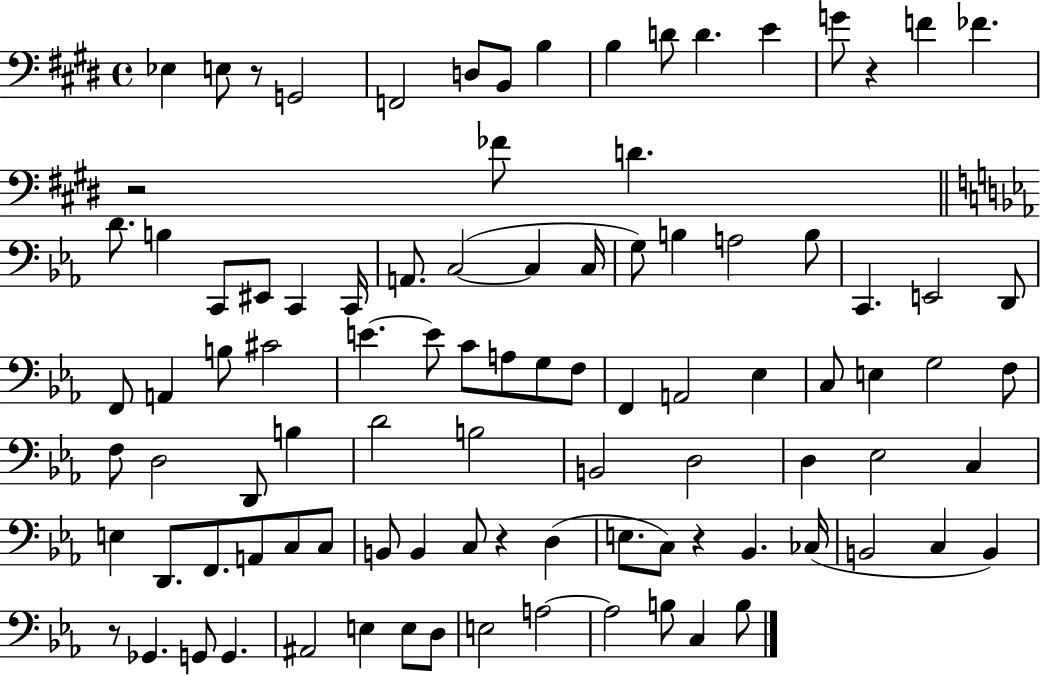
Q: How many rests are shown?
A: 6